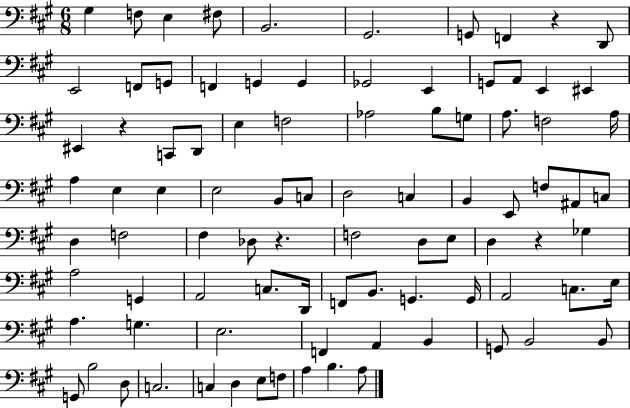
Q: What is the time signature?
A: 6/8